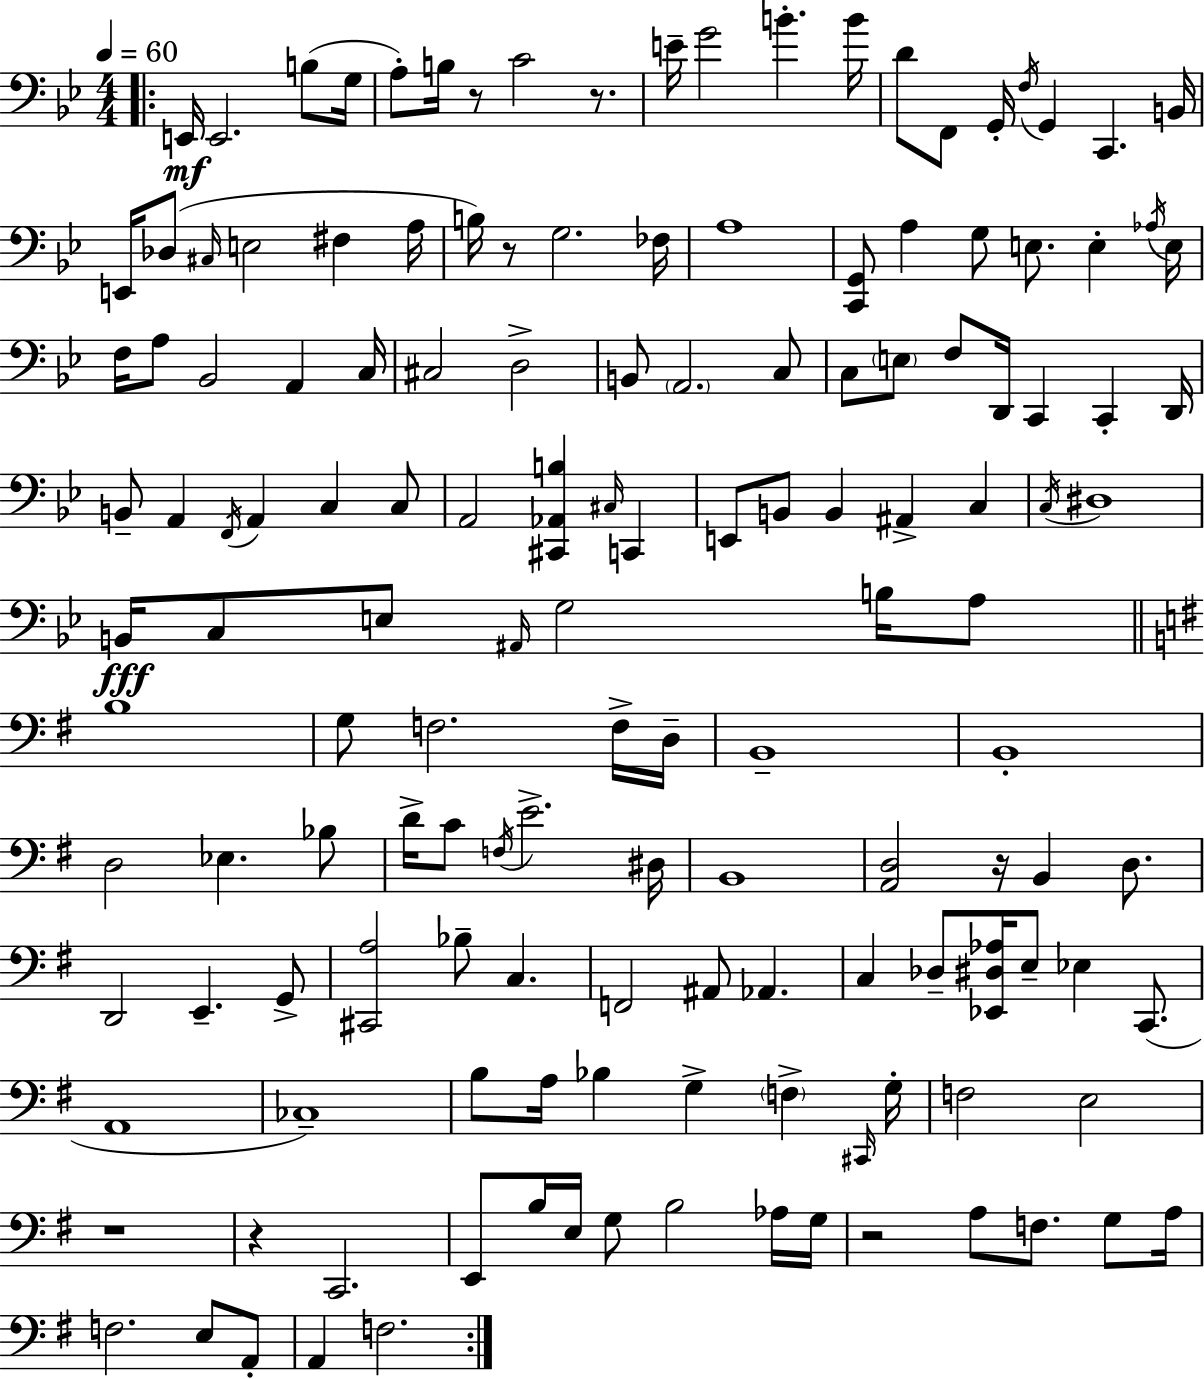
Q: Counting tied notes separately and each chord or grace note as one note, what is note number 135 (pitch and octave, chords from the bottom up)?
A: E3